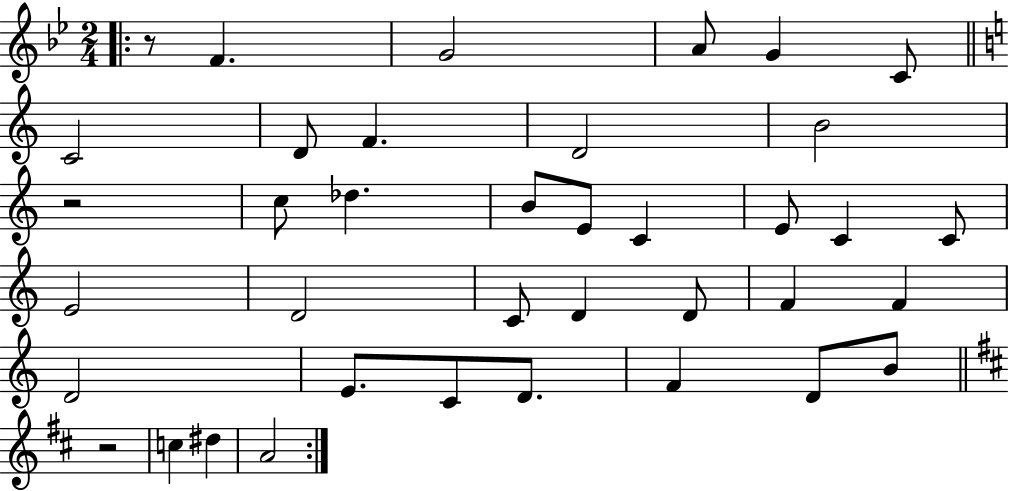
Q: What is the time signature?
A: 2/4